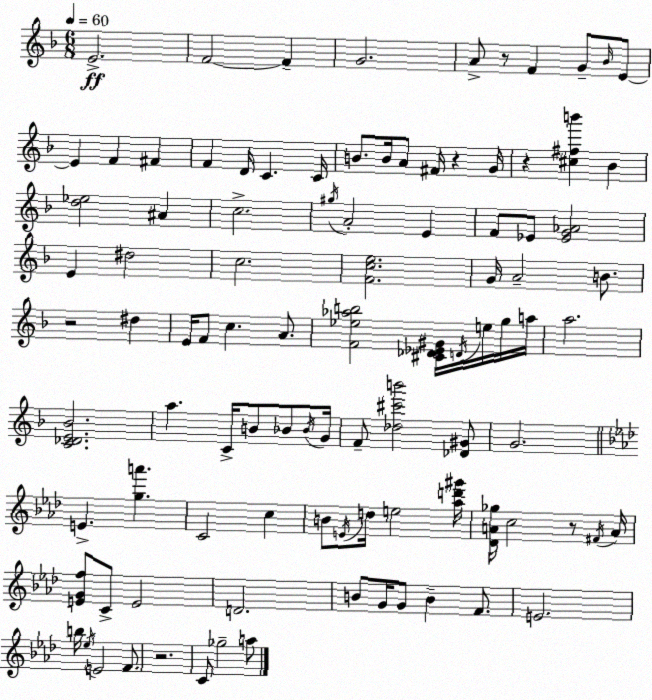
X:1
T:
M:6/8
L:1/8
Q:1/4=60
K:F
!ff!!accent!E6 | F4- !tenuto!F2 | G6 | !accent!A z F2 !tenuto!G {B/2} E- |
E2 F2 ^F2 | F2 D/2 C3 C/2 | =B3/2 =B/2 A ^F/2 z2 G/2 | z2 [^c^f=b']2 _B2 |
[d_e]4 ^A2 | !accent!c6 | {/^g/2} .A4 E2 | F _E [_EG_A]4 |
E2 ^d4 | c6 | [Fce]6 | G/2 !tenuto!A4 =B3/2 |
z4 ^d2 | E/2 F c3 A3/2 | [F_e_a=b]4 [^C_D_E^G]/2 {/=D/2} =e/2 =g/2 =a/2 | a6 |
[C_DEB]6 | a3 !accent!C/2 =B _B {/_B/2} G/2 | !tenuto!F [_d^c'=b']4 [_D^G] | G6 ||
K:Ab
!accent!=E3 [g=a']3 | C4 c2 | =B {/=E/2} =d/2 =e4 [a=d'^g']/2 | [D=A_g]/2 c4 z {/^F/2} =A/2 |
[=EGf] !accent!C =E4 | =D6 | =B G/2 G !tenuto!=B2 F3/2 | =E6 |
=b/2 {/e/2} =E4 F3/2 | z6 | C !tenuto!_g4 =a |]